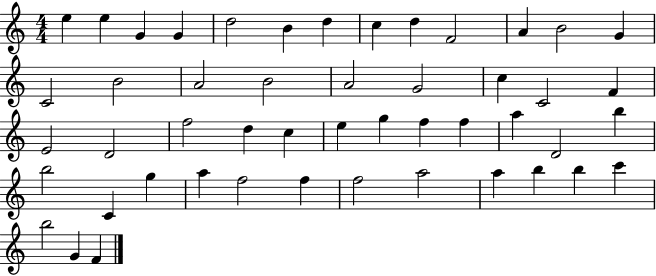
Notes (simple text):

E5/q E5/q G4/q G4/q D5/h B4/q D5/q C5/q D5/q F4/h A4/q B4/h G4/q C4/h B4/h A4/h B4/h A4/h G4/h C5/q C4/h F4/q E4/h D4/h F5/h D5/q C5/q E5/q G5/q F5/q F5/q A5/q D4/h B5/q B5/h C4/q G5/q A5/q F5/h F5/q F5/h A5/h A5/q B5/q B5/q C6/q B5/h G4/q F4/q